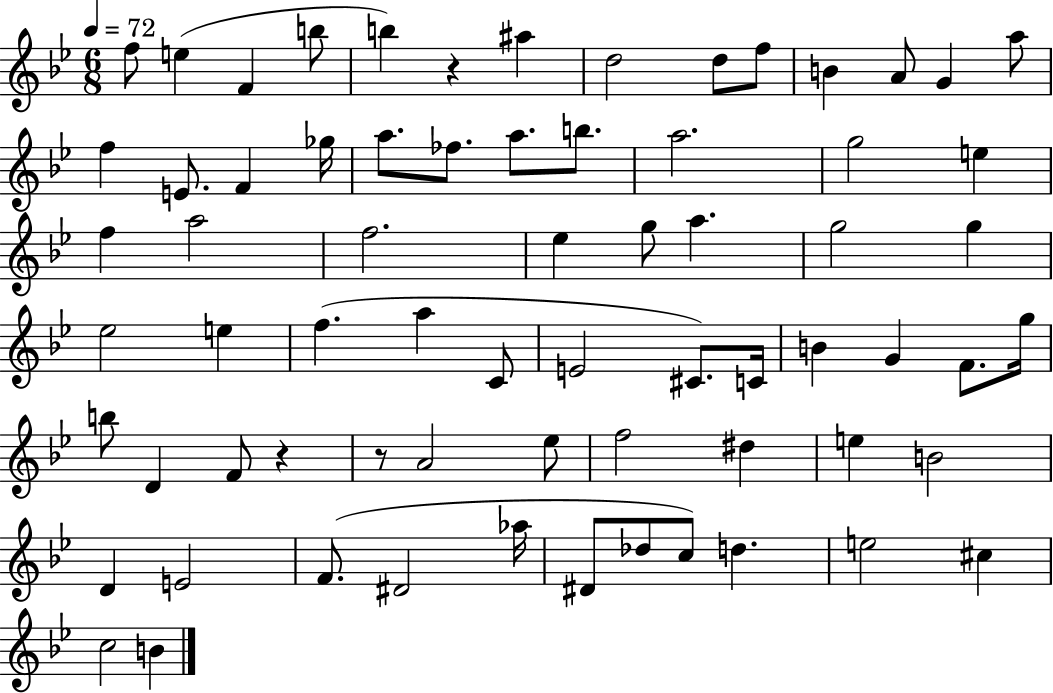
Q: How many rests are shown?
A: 3